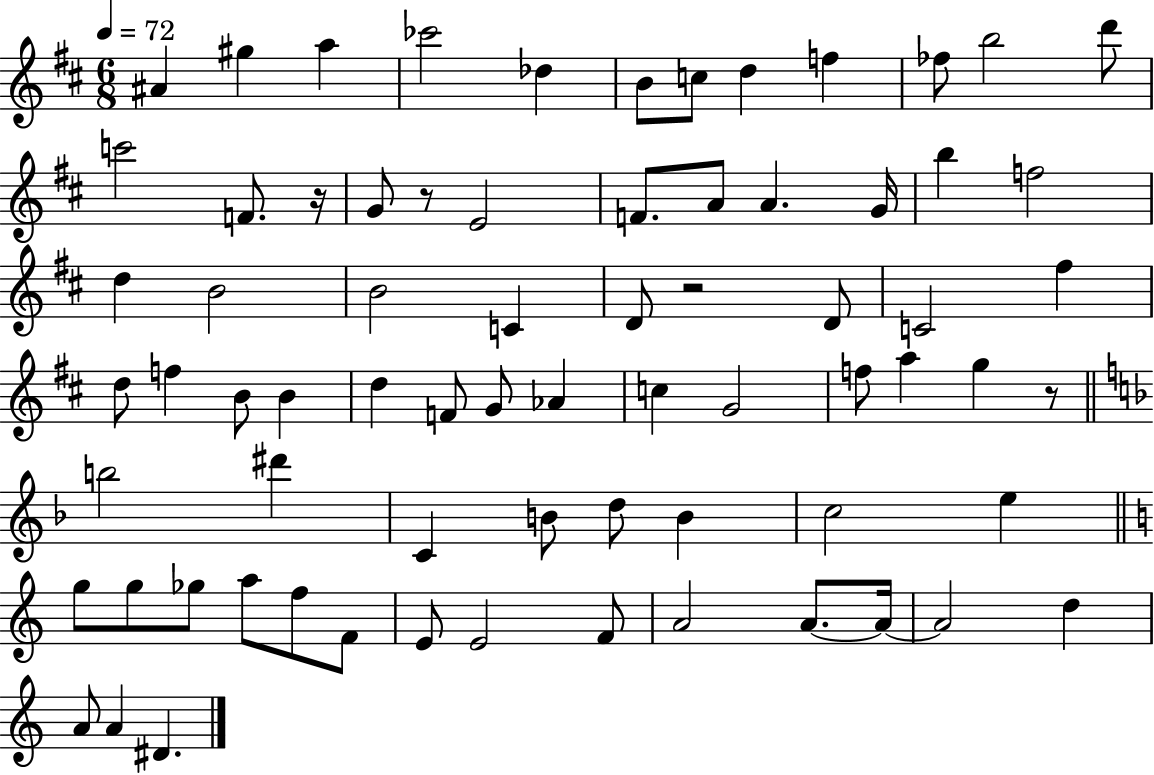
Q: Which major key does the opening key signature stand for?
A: D major